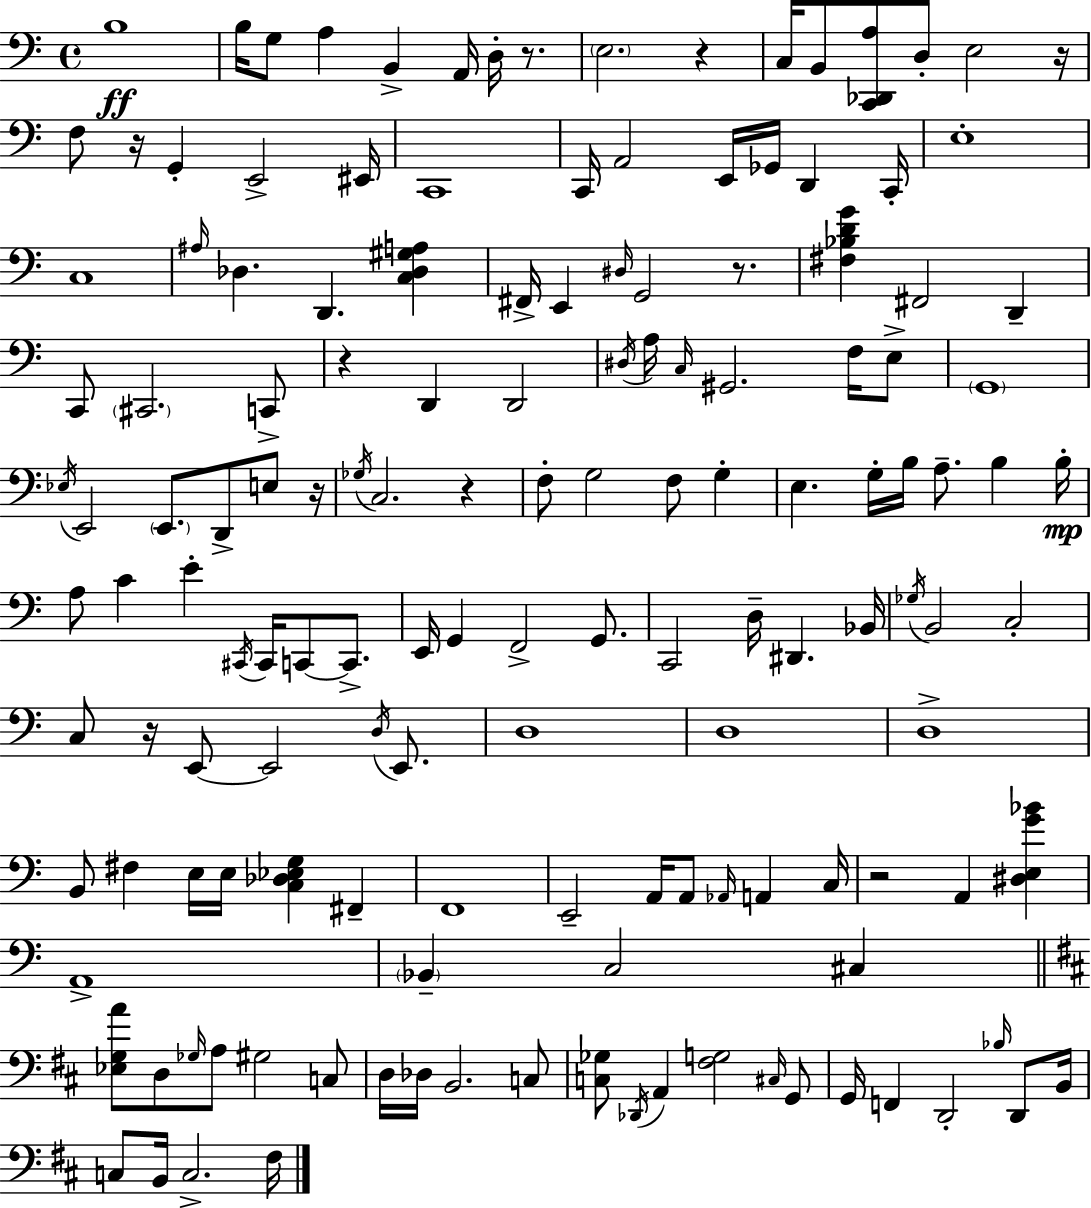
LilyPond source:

{
  \clef bass
  \time 4/4
  \defaultTimeSignature
  \key c \major
  b1\ff | b16 g8 a4 b,4-> a,16 d16-. r8. | \parenthesize e2. r4 | c16 b,8 <c, des, a>8 d8-. e2 r16 | \break f8 r16 g,4-. e,2-> eis,16 | c,1 | c,16 a,2 e,16 ges,16 d,4 c,16-. | e1-. | \break c1 | \grace { ais16 } des4. d,4. <c des gis a>4 | fis,16-> e,4 \grace { dis16 } g,2 r8. | <fis bes d' g'>4 fis,2 d,4-- | \break c,8 \parenthesize cis,2. c,8-> | r4 d,4 d,2 | \acciaccatura { dis16 } a16 \grace { c16 } gis,2. f16 e8-> | \parenthesize g,1 | \break \acciaccatura { ees16 } e,2 \parenthesize e,8. d,8-> e8 r16 | \acciaccatura { ges16 } c2. r4 | f8-. g2 f8 g4-. | e4. g16-. b16 a8.-- b4 b16-.\mp | \break a8 c'4 e'4-. \acciaccatura { cis,16 } cis,16 c,8~ c,8.-> | e,16 g,4 f,2-> g,8. | c,2 d16-- dis,4. bes,16 | \acciaccatura { ges16 } b,2 c2-. | \break c8 r16 e,8~ e,2 \acciaccatura { d16 } e,8. | d1 | d1 | d1-> | \break b,8 fis4 e16 e16 <c des ees g>4 fis,4-- | f,1 | e,2-- a,16 a,8 \grace { aes,16 } a,4 c16 | r2 a,4 <dis e g' bes'>4 | \break a,1-> | \parenthesize bes,4-- c2 cis4 | \bar "||" \break \key b \minor <ees g a'>8 d8 \grace { ges16 } a8 gis2 c8 | d16 des16 b,2. c8 | <c ges>8 \acciaccatura { des,16 } a,4 <fis g>2 \grace { cis16 } g,8 | g,16 f,4 d,2-. \grace { bes16 } d,8 b,16 | \break c8 b,16 c2.-> fis16 | \bar "|."
}